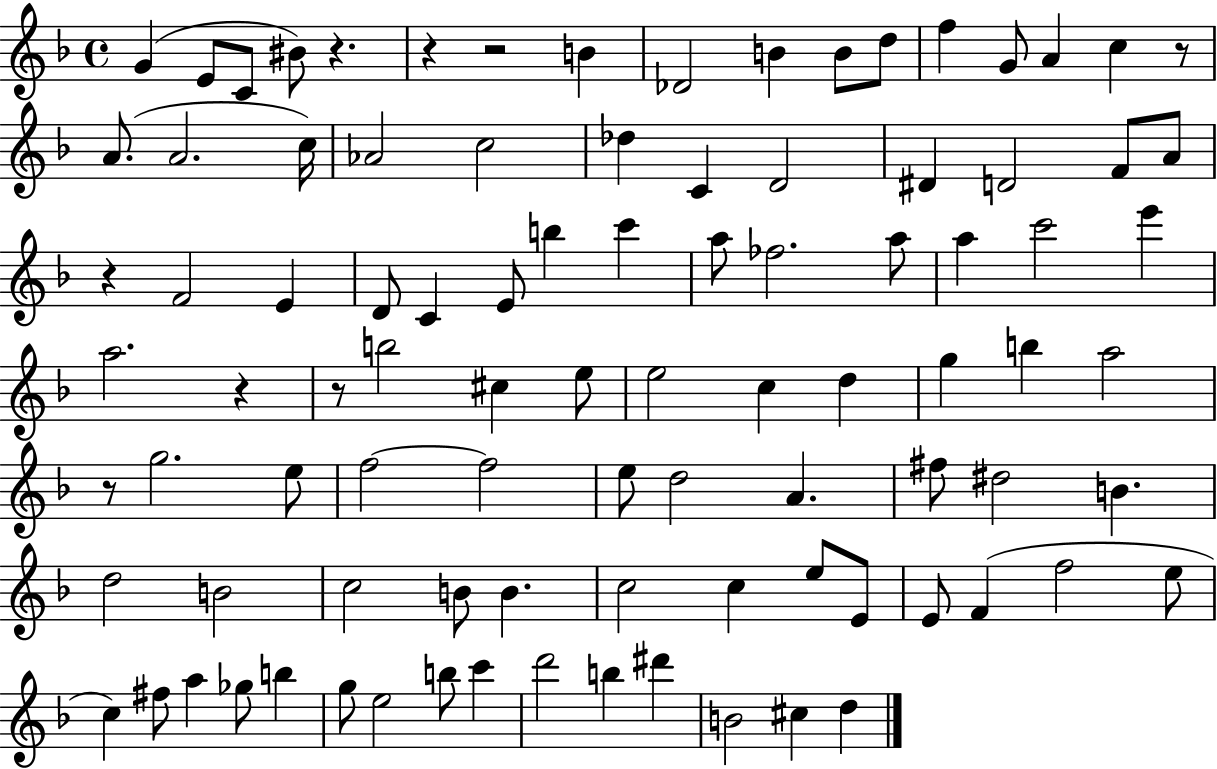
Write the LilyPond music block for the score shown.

{
  \clef treble
  \time 4/4
  \defaultTimeSignature
  \key f \major
  g'4( e'8 c'8 bis'8) r4. | r4 r2 b'4 | des'2 b'4 b'8 d''8 | f''4 g'8 a'4 c''4 r8 | \break a'8.( a'2. c''16) | aes'2 c''2 | des''4 c'4 d'2 | dis'4 d'2 f'8 a'8 | \break r4 f'2 e'4 | d'8 c'4 e'8 b''4 c'''4 | a''8 fes''2. a''8 | a''4 c'''2 e'''4 | \break a''2. r4 | r8 b''2 cis''4 e''8 | e''2 c''4 d''4 | g''4 b''4 a''2 | \break r8 g''2. e''8 | f''2~ f''2 | e''8 d''2 a'4. | fis''8 dis''2 b'4. | \break d''2 b'2 | c''2 b'8 b'4. | c''2 c''4 e''8 e'8 | e'8 f'4( f''2 e''8 | \break c''4) fis''8 a''4 ges''8 b''4 | g''8 e''2 b''8 c'''4 | d'''2 b''4 dis'''4 | b'2 cis''4 d''4 | \break \bar "|."
}